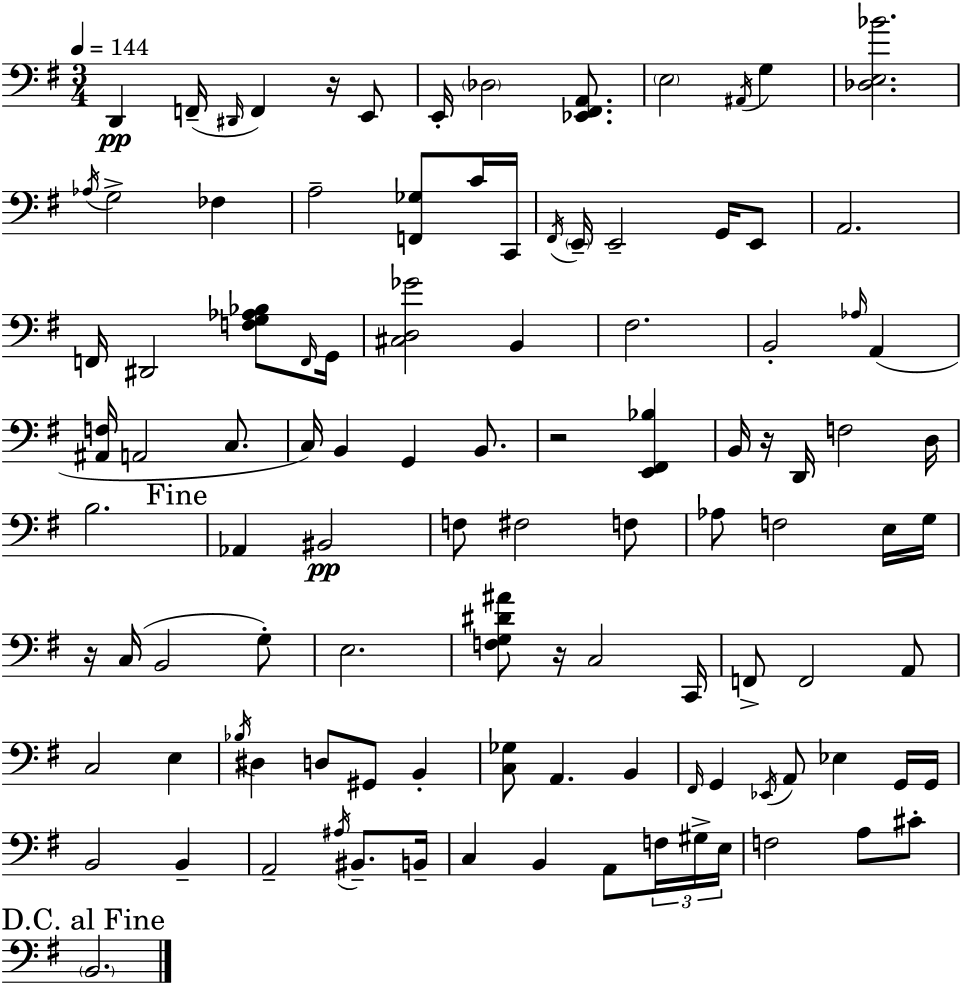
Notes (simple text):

D2/q F2/s {D#2/s} F2/q R/s E2/e E2/s Db3/h [Eb2,F#2,A2]/e. E3/h {A#2/s} G3/q [Db3,E3,Bb4]/h. {Ab3/s} G3/h Fb3/q A3/h [F2,Gb3]/e C4/s C2/s {F#2/s} E2/s E2/h G2/s E2/e A2/h. F2/s D#2/h [F3,G3,Ab3,Bb3]/e {F2/s} G2/s [C#3,D3,Gb4]/h B2/q F#3/h. B2/h {Ab3/s} A2/q [A#2,F3]/s A2/h C3/e. C3/s B2/q G2/q B2/e. R/h [E2,F#2,Bb3]/q B2/s R/s D2/s F3/h D3/s B3/h. Ab2/q B#2/h F3/e F#3/h F3/e Ab3/e F3/h E3/s G3/s R/s C3/s B2/h G3/e E3/h. [F3,G3,D#4,A#4]/e R/s C3/h C2/s F2/e F2/h A2/e C3/h E3/q {Bb3/s} D#3/q D3/e G#2/e B2/q [C3,Gb3]/e A2/q. B2/q {F#2/s} G2/q {Eb2/s} A2/e Eb3/q G2/s G2/s B2/h B2/q A2/h {A#3/s} B#2/e. B2/s C3/q B2/q A2/e 3(F3/s G#3/s E3/s) F3/h A3/e C#4/e B2/h.